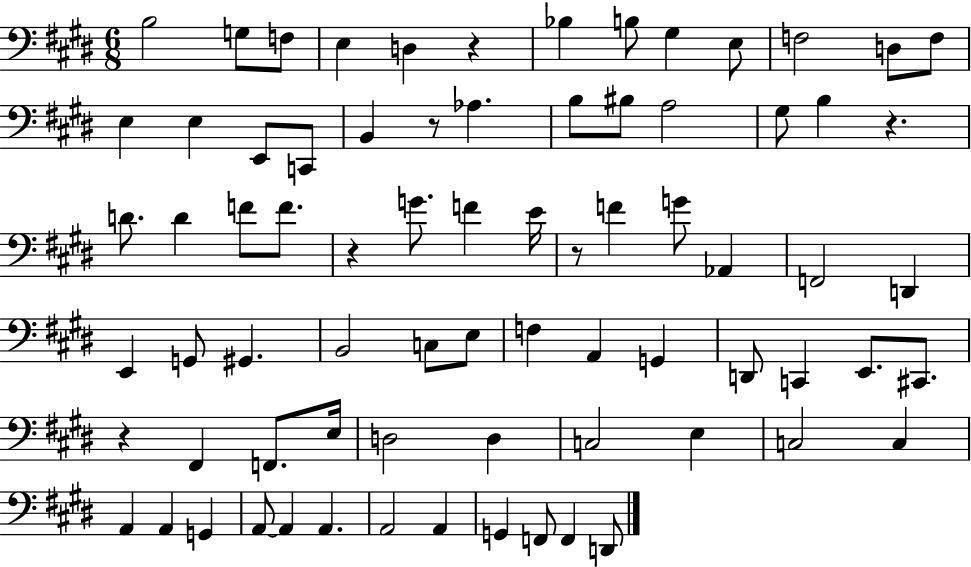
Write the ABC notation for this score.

X:1
T:
M:6/8
L:1/8
K:E clef=bass
B,4 =G, =F, | E,2 =D,2 z2 | _B,2 =B, G,2 E, | =F,4 =D, =F, |
E,2 E,2 E,, =C,, | B,,2 z _A,3 | B, ^B, A,4 | G, B,2 z3 |
=D3/2 =D2 =F =F3/2 | z2 =G3/2 =F2 E/2 | z =F2 =G _A,,2 | =F,,4 =D,,2 |
E,,2 =G,, ^G,,3 | B,,4 =C, E, | =F,2 A,,2 =G,,2 | =D,, =C,,2 E,,3/2 ^C,,3/2 |
z2 F,,2 =F,,3/2 E,/2 | =D,4 =D,2 | =C,4 E,2 | =C,4 =C,2 |
A,,2 A,,2 =G,,2 | A,,- A,,2 A,,3 | A,,4 A,,2 | =G,,2 =F,, =F,,2 =D,, |]